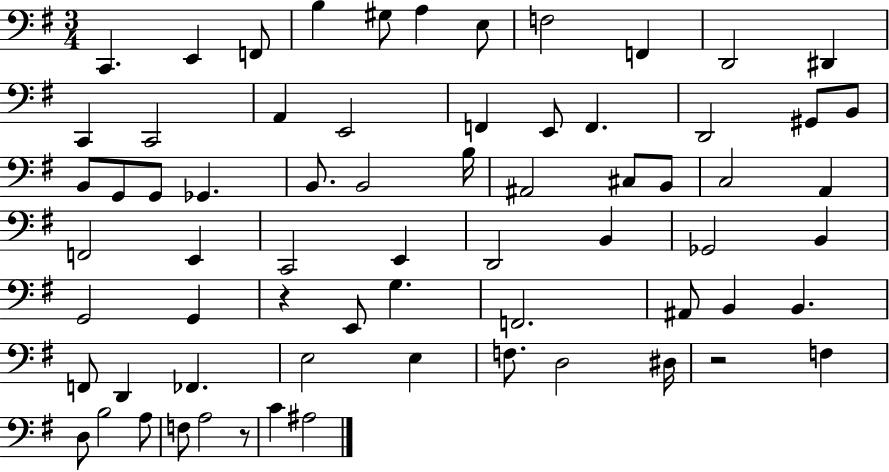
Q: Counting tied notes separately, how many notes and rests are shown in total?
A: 68